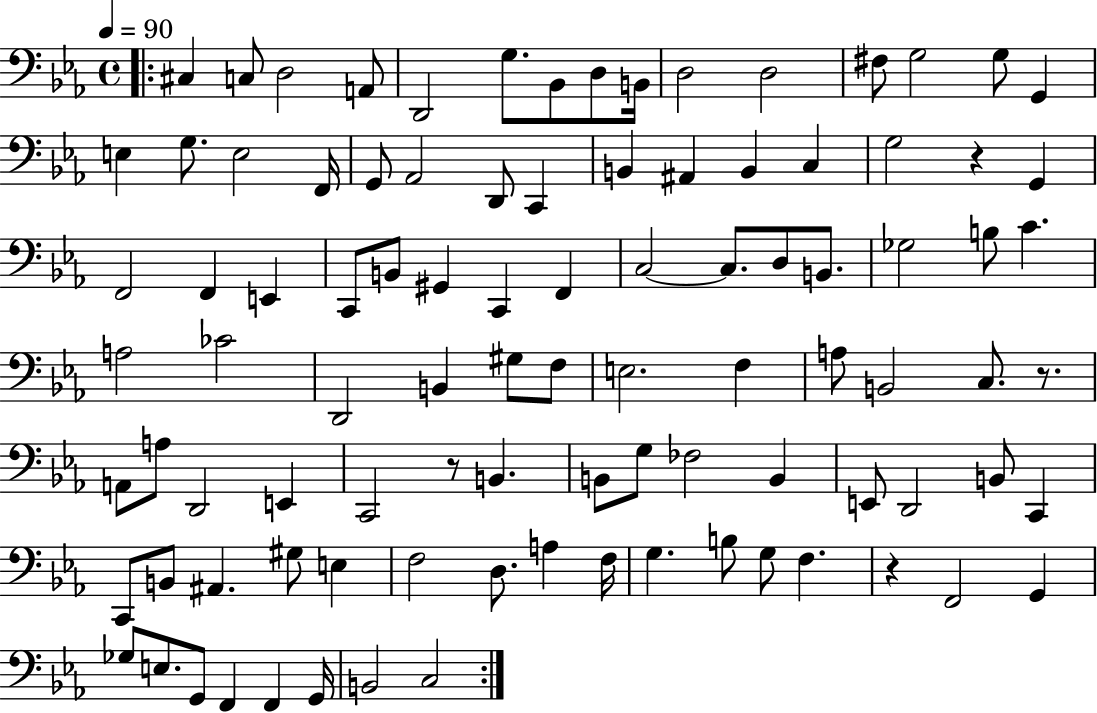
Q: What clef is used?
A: bass